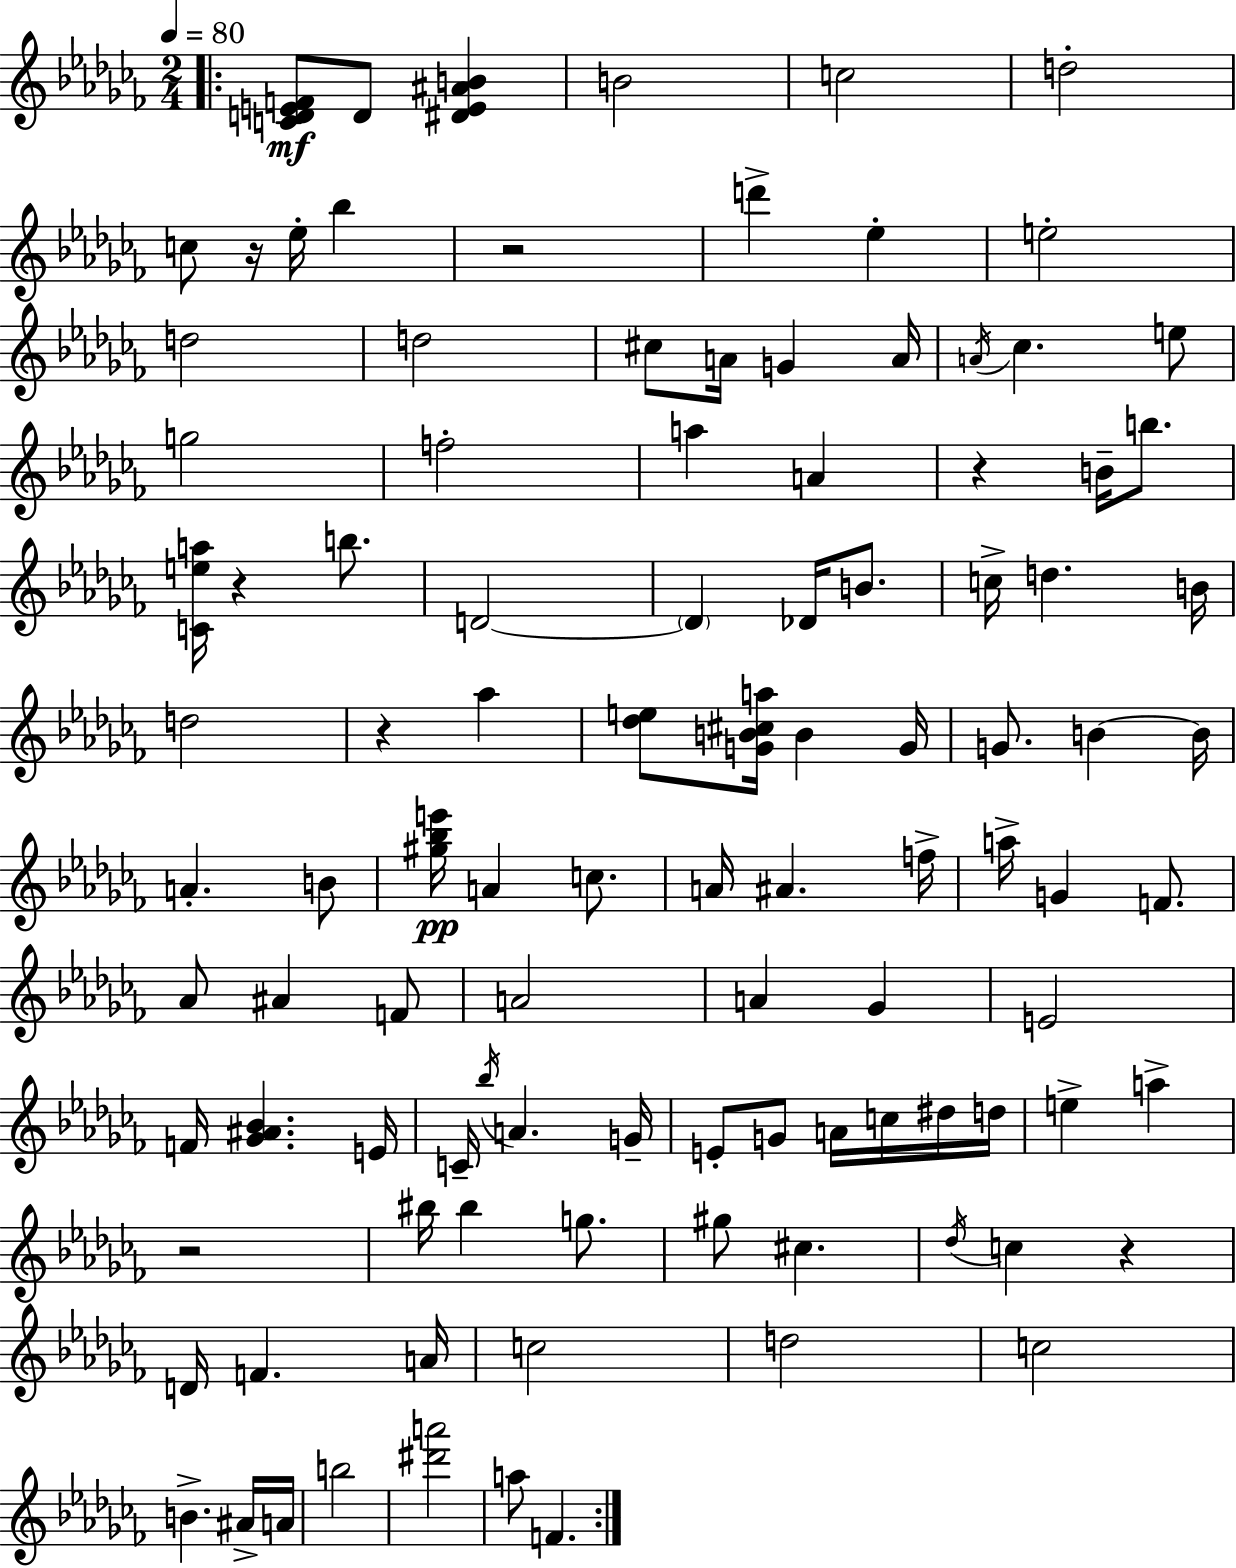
{
  \clef treble
  \numericTimeSignature
  \time 2/4
  \key aes \minor
  \tempo 4 = 80
  \repeat volta 2 { \bar ".|:" <c' d' e' f'>8\mf d'8 <dis' e' ais' b'>4 | b'2 | c''2 | d''2-. | \break c''8 r16 ees''16-. bes''4 | r2 | d'''4-> ees''4-. | e''2-. | \break d''2 | d''2 | cis''8 a'16 g'4 a'16 | \acciaccatura { a'16 } ces''4. e''8 | \break g''2 | f''2-. | a''4 a'4 | r4 b'16-- b''8. | \break <c' e'' a''>16 r4 b''8. | d'2~ | \parenthesize d'4 des'16 b'8. | c''16-> d''4. b'16 | \break d''2 | r4 aes''4 | <des'' e''>8 <g' b' cis'' a''>16 b'4 g'16 | g'8. b'4~ b'16 | \break a'4.-. b'8 | <gis'' bes'' e'''>16\pp a'4 c''8. | a'16 ais'4. f''16-> | a''16-> g'4 f'8. | \break aes'8 ais'4 f'8 | a'2 | a'4 ges'4 | e'2 | \break f'16 <ges' ais' bes'>4. e'16 | c'16-- \acciaccatura { bes''16 } a'4. g'16-- | e'8-. g'8 a'16 c''16 dis''16 d''16 | e''4-> a''4-> | \break r2 | bis''16 bis''4 g''8. | gis''8 cis''4. | \acciaccatura { des''16 } c''4 r4 | \break d'16 f'4. a'16 | c''2 | d''2 | c''2 | \break b'4.-> ais'16-> a'16 | b''2 | <dis''' a'''>2 | a''8 f'4. | \break }
}